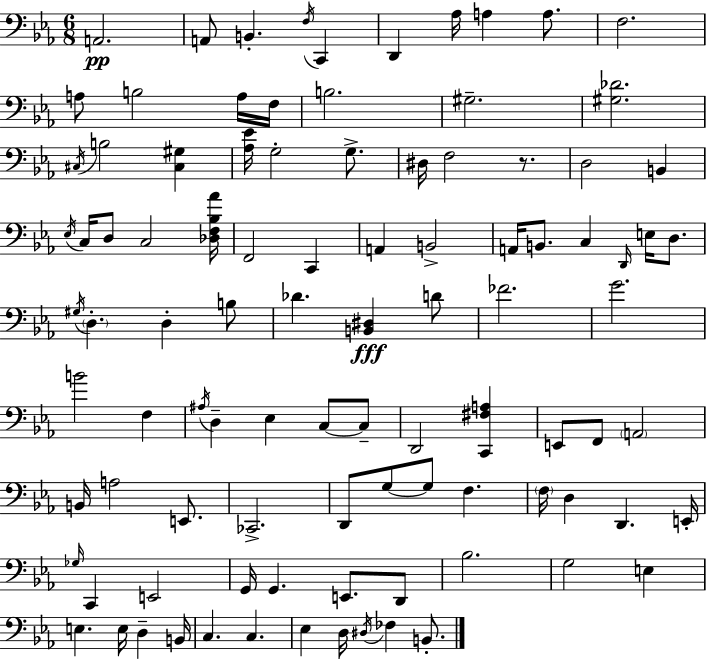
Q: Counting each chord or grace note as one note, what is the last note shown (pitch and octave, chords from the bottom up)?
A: B2